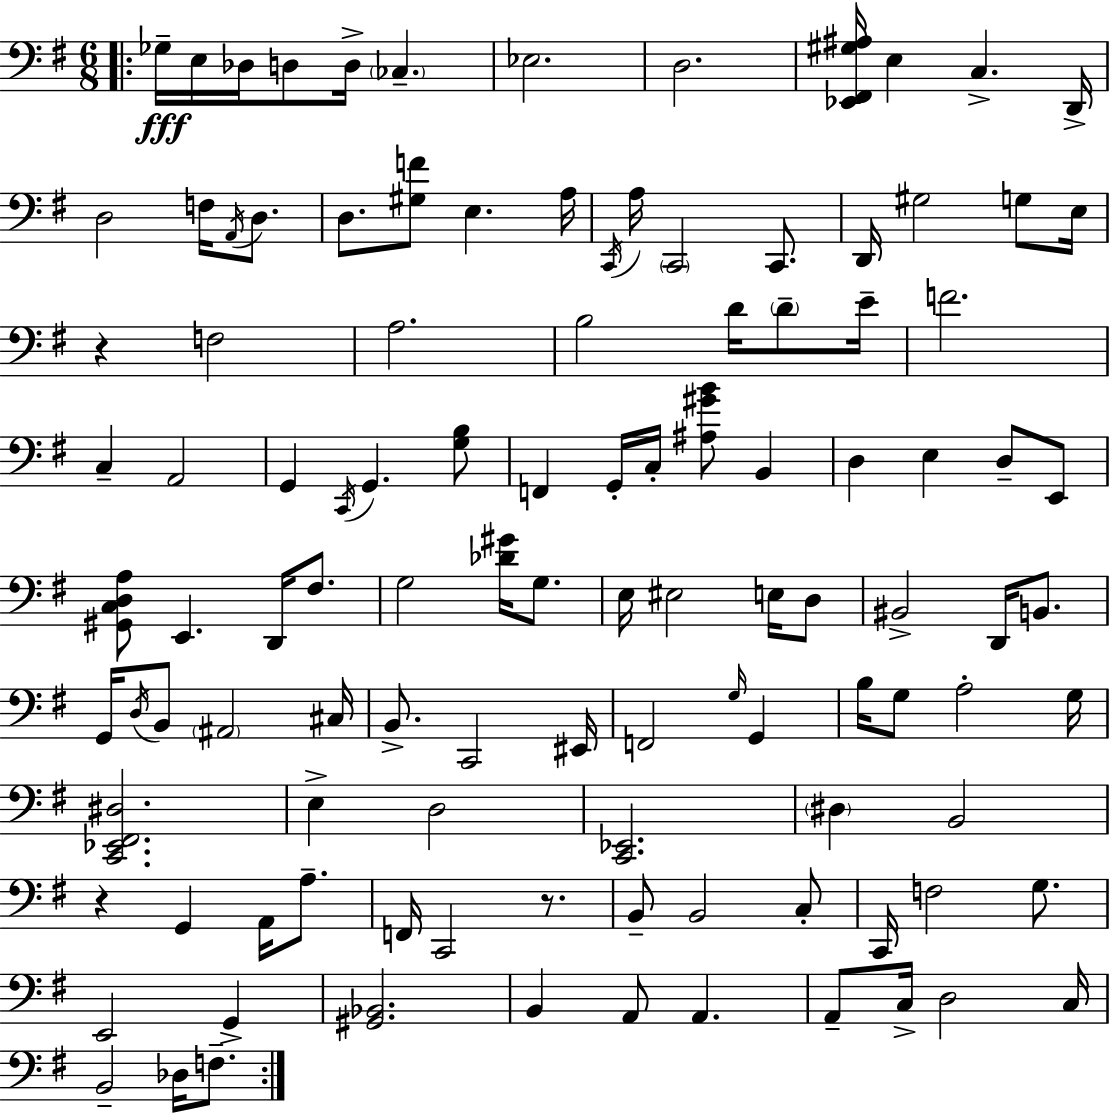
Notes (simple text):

Gb3/s E3/s Db3/s D3/e D3/s Cb3/q. Eb3/h. D3/h. [Eb2,F#2,G#3,A#3]/s E3/q C3/q. D2/s D3/h F3/s {A2/s} D3/e. D3/e. [G#3,F4]/e E3/q. A3/s {C2/s} A3/s C2/h C2/e. D2/s G#3/h G3/e E3/s R/q F3/h A3/h. B3/h D4/s D4/e E4/s F4/h. C3/q A2/h G2/q {C2/s} G2/q. [G3,B3]/e F2/q G2/s C3/s [A#3,G#4,B4]/e B2/q D3/q E3/q D3/e E2/e [G#2,C3,D3,A3]/e E2/q. D2/s F#3/e. G3/h [Db4,G#4]/s G3/e. E3/s E#3/h E3/s D3/e B#2/h D2/s B2/e. G2/s {D3/s} B2/e A#2/h C#3/s B2/e. C2/h E#2/s F2/h {G3/s} G2/q B3/s G3/e A3/h G3/s [C2,Eb2,F#2,D#3]/h. E3/q D3/h [C2,Eb2]/h. D#3/q B2/h R/q G2/q A2/s A3/e. F2/s C2/h R/e. B2/e B2/h C3/e C2/s F3/h G3/e. E2/h G2/q [G#2,Bb2]/h. B2/q A2/e A2/q. A2/e C3/s D3/h C3/s B2/h Db3/s F3/e.